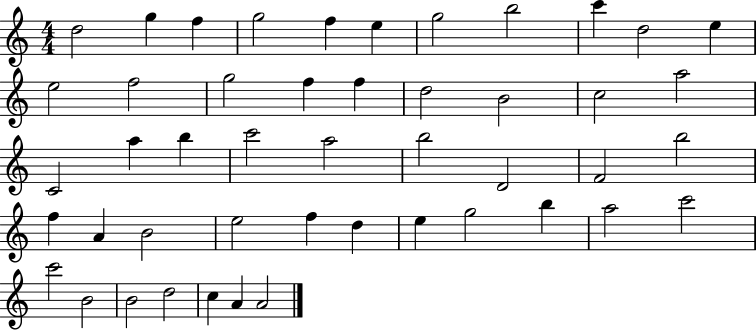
D5/h G5/q F5/q G5/h F5/q E5/q G5/h B5/h C6/q D5/h E5/q E5/h F5/h G5/h F5/q F5/q D5/h B4/h C5/h A5/h C4/h A5/q B5/q C6/h A5/h B5/h D4/h F4/h B5/h F5/q A4/q B4/h E5/h F5/q D5/q E5/q G5/h B5/q A5/h C6/h C6/h B4/h B4/h D5/h C5/q A4/q A4/h